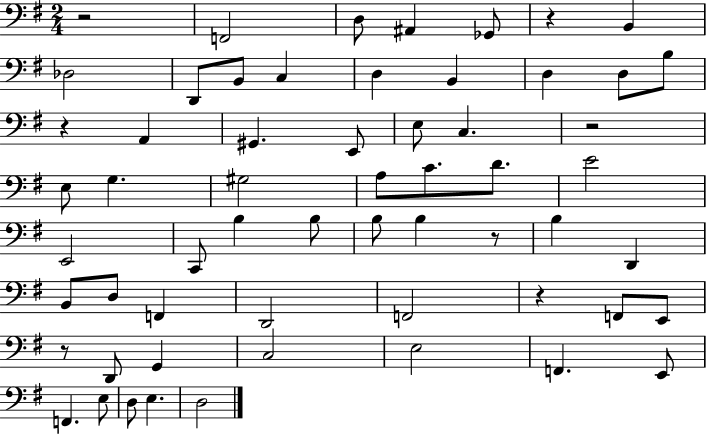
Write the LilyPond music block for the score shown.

{
  \clef bass
  \numericTimeSignature
  \time 2/4
  \key g \major
  r2 | f,2 | d8 ais,4 ges,8 | r4 b,4 | \break des2 | d,8 b,8 c4 | d4 b,4 | d4 d8 b8 | \break r4 a,4 | gis,4. e,8 | e8 c4. | r2 | \break e8 g4. | gis2 | a8 c'8. d'8. | e'2 | \break e,2 | c,8 b4 b8 | b8 b4 r8 | b4 d,4 | \break b,8 d8 f,4 | d,2 | f,2 | r4 f,8 e,8 | \break r8 d,8 g,4 | c2 | e2 | f,4. e,8 | \break f,4. e8 | d8 e4. | d2 | \bar "|."
}